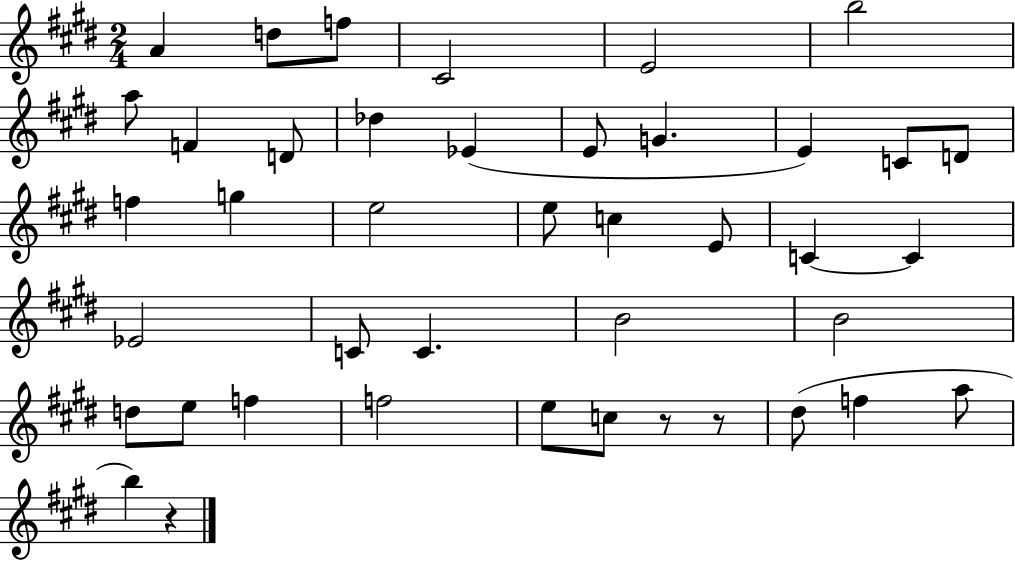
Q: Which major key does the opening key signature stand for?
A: E major